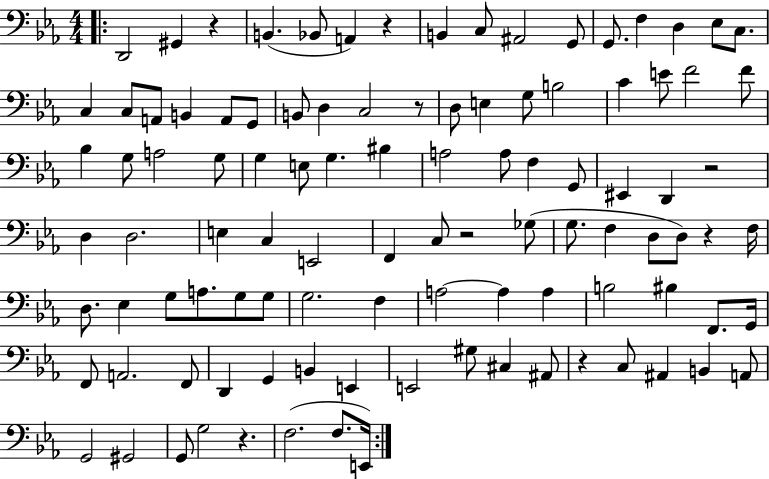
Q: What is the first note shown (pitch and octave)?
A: D2